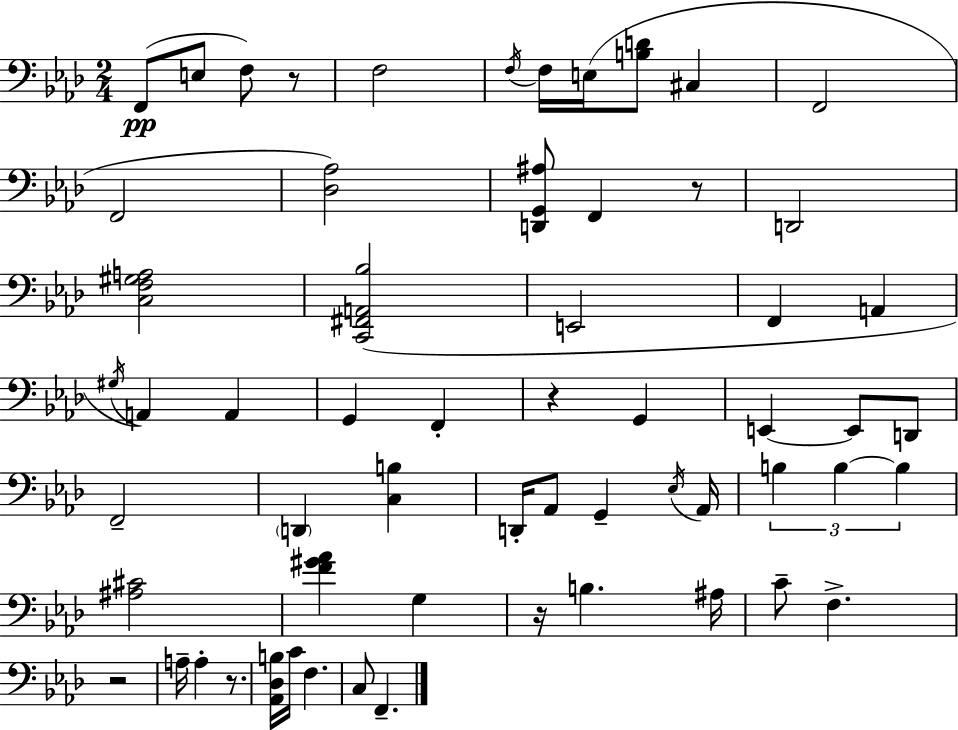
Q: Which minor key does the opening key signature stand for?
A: F minor